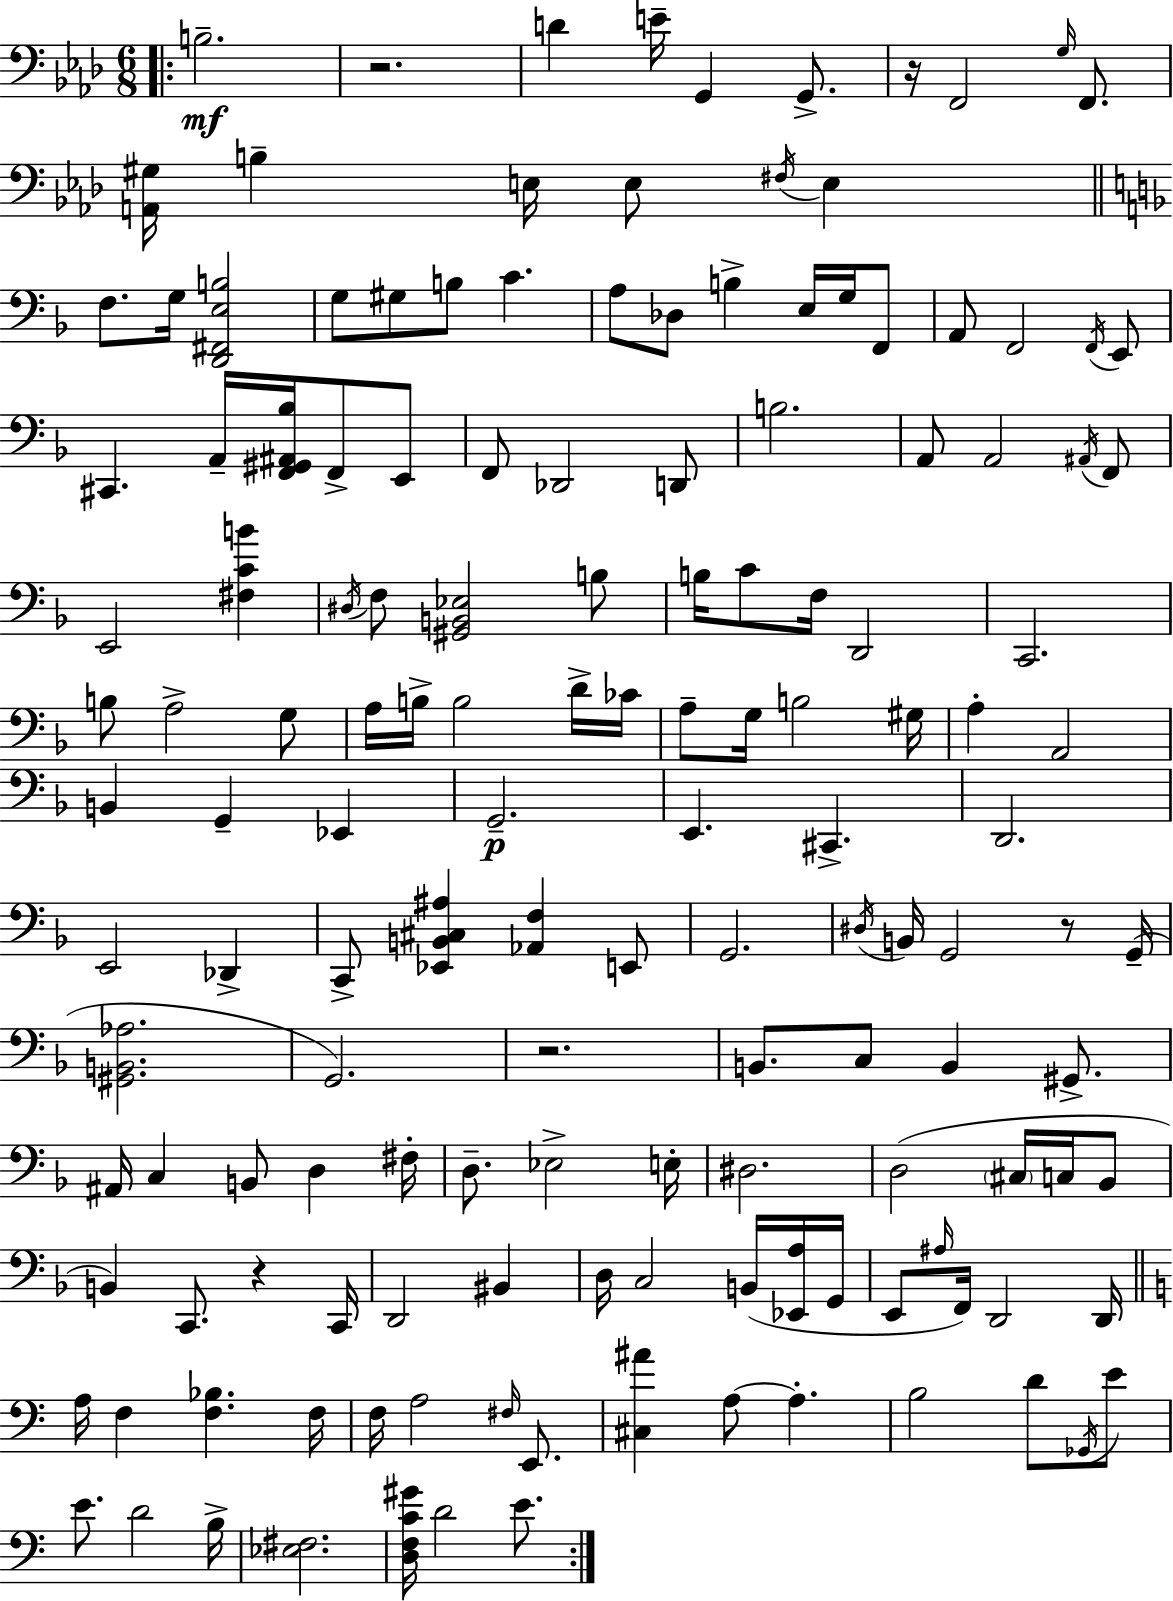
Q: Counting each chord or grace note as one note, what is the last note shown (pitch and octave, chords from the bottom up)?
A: E4